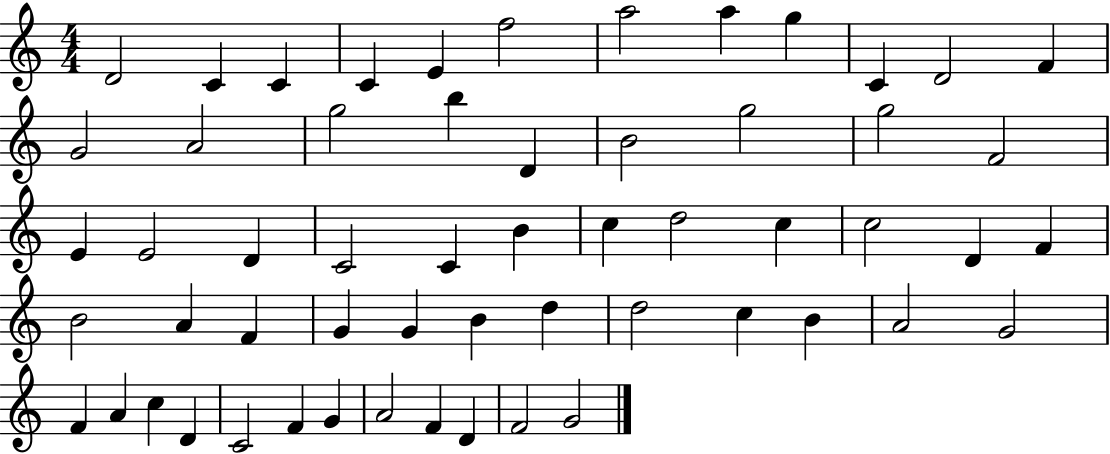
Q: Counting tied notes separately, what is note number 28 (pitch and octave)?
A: C5